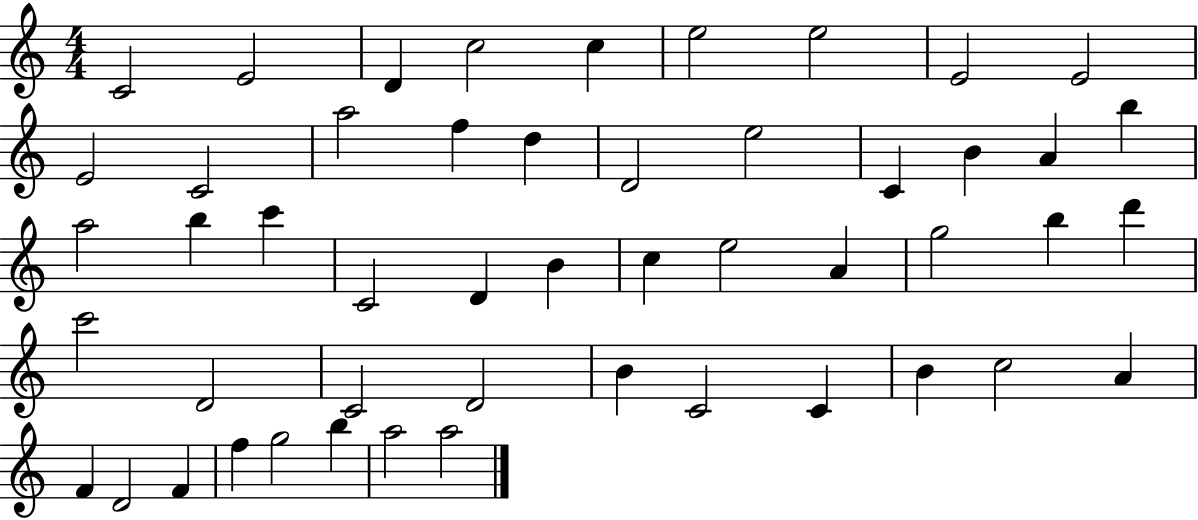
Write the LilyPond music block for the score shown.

{
  \clef treble
  \numericTimeSignature
  \time 4/4
  \key c \major
  c'2 e'2 | d'4 c''2 c''4 | e''2 e''2 | e'2 e'2 | \break e'2 c'2 | a''2 f''4 d''4 | d'2 e''2 | c'4 b'4 a'4 b''4 | \break a''2 b''4 c'''4 | c'2 d'4 b'4 | c''4 e''2 a'4 | g''2 b''4 d'''4 | \break c'''2 d'2 | c'2 d'2 | b'4 c'2 c'4 | b'4 c''2 a'4 | \break f'4 d'2 f'4 | f''4 g''2 b''4 | a''2 a''2 | \bar "|."
}